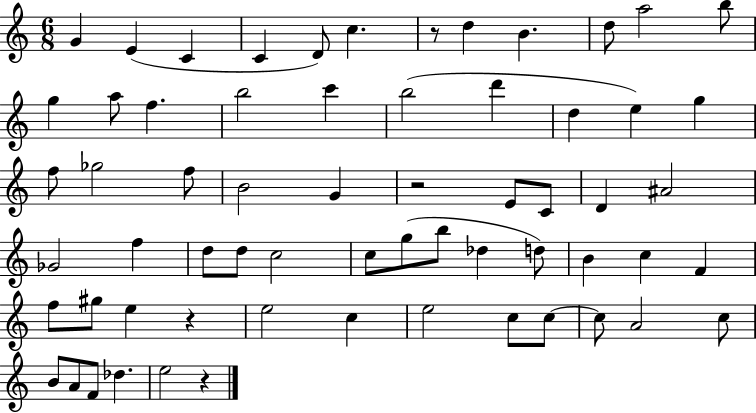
G4/q E4/q C4/q C4/q D4/e C5/q. R/e D5/q B4/q. D5/e A5/h B5/e G5/q A5/e F5/q. B5/h C6/q B5/h D6/q D5/q E5/q G5/q F5/e Gb5/h F5/e B4/h G4/q R/h E4/e C4/e D4/q A#4/h Gb4/h F5/q D5/e D5/e C5/h C5/e G5/e B5/e Db5/q D5/e B4/q C5/q F4/q F5/e G#5/e E5/q R/q E5/h C5/q E5/h C5/e C5/e C5/e A4/h C5/e B4/e A4/e F4/e Db5/q. E5/h R/q